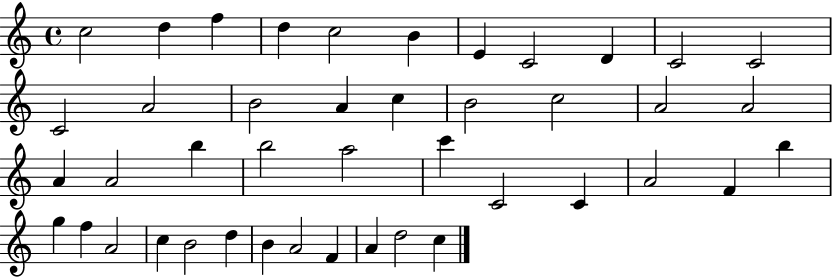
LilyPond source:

{
  \clef treble
  \time 4/4
  \defaultTimeSignature
  \key c \major
  c''2 d''4 f''4 | d''4 c''2 b'4 | e'4 c'2 d'4 | c'2 c'2 | \break c'2 a'2 | b'2 a'4 c''4 | b'2 c''2 | a'2 a'2 | \break a'4 a'2 b''4 | b''2 a''2 | c'''4 c'2 c'4 | a'2 f'4 b''4 | \break g''4 f''4 a'2 | c''4 b'2 d''4 | b'4 a'2 f'4 | a'4 d''2 c''4 | \break \bar "|."
}